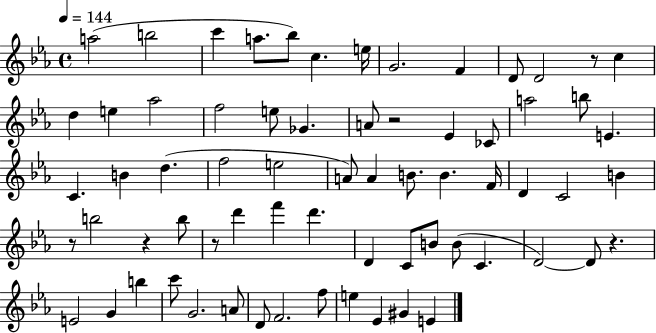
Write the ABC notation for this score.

X:1
T:
M:C
L:1/8
Q:1/4=144
K:Eb
(=a4 =b4 | c'2 =a3/2 b) c3 =e/2 | G6 F2 | D D4 z c2 |
d2 =e2 a4 | f4 =e _G3 | =A z4 E2 _C | =a4 =b =E3 |
C3 =B2 (d3 | f4 =e4 | =A) =A2 =B3/2 =B3 F/2 | D2 C4 =B2 |
z =b4 z2 =b | z d'2 f'2 d'3 | D2 C =B (=B C3 | D4-) D z3 |
=E4 G2 =b2 | c' G6 =A | D F6 f | =e2 _E2 ^G2 =E2 |]